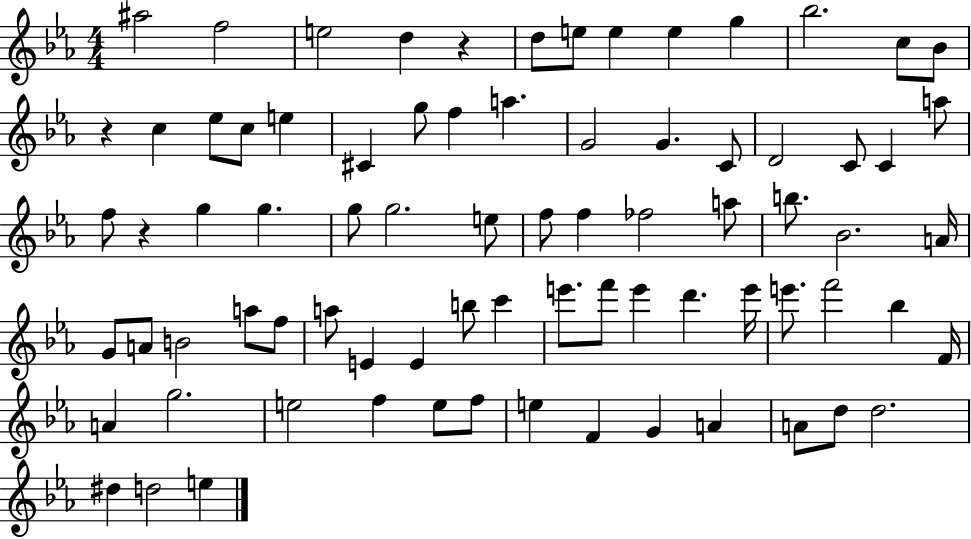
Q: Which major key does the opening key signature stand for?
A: Eb major